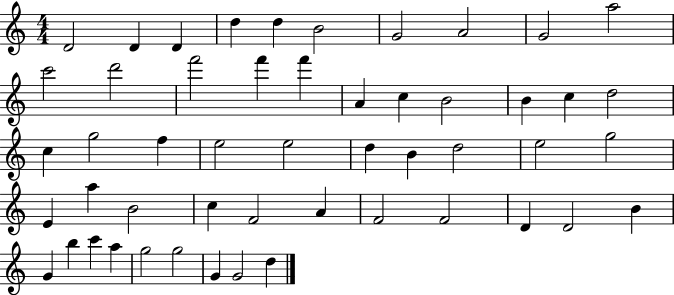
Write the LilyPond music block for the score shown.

{
  \clef treble
  \numericTimeSignature
  \time 4/4
  \key c \major
  d'2 d'4 d'4 | d''4 d''4 b'2 | g'2 a'2 | g'2 a''2 | \break c'''2 d'''2 | f'''2 f'''4 f'''4 | a'4 c''4 b'2 | b'4 c''4 d''2 | \break c''4 g''2 f''4 | e''2 e''2 | d''4 b'4 d''2 | e''2 g''2 | \break e'4 a''4 b'2 | c''4 f'2 a'4 | f'2 f'2 | d'4 d'2 b'4 | \break g'4 b''4 c'''4 a''4 | g''2 g''2 | g'4 g'2 d''4 | \bar "|."
}